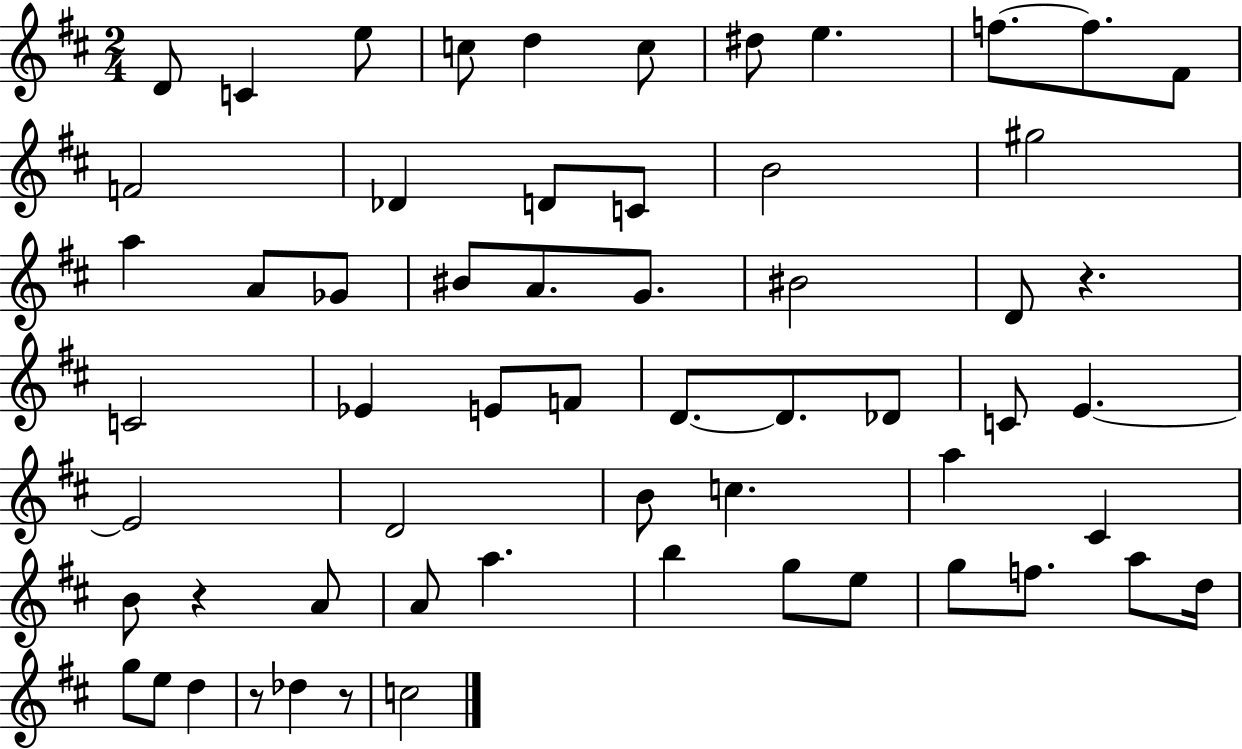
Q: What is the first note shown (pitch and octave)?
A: D4